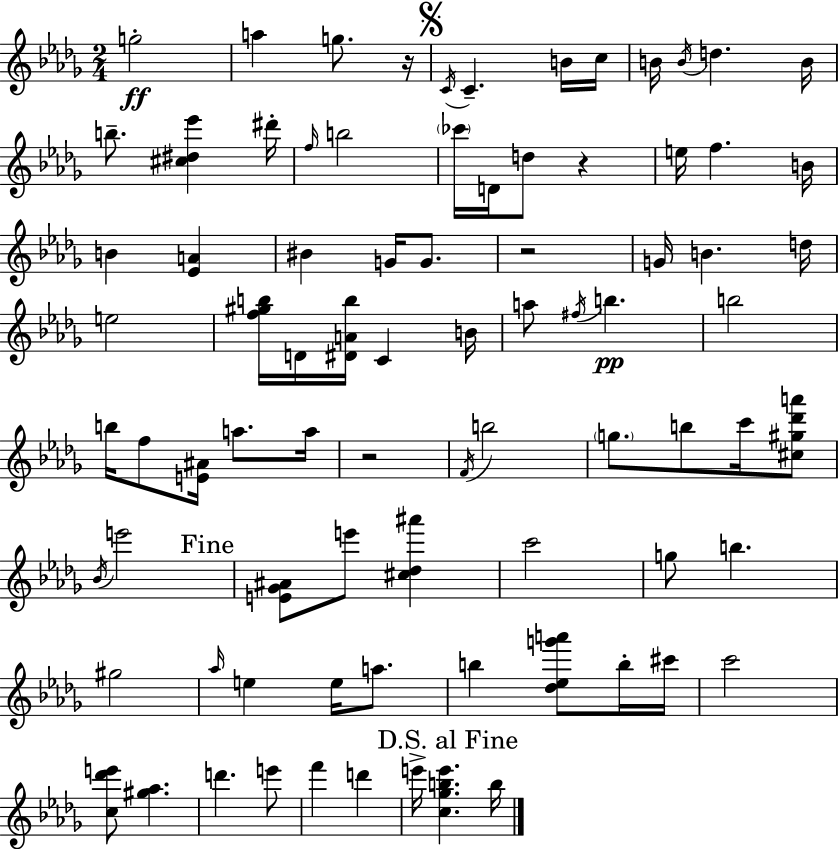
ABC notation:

X:1
T:
M:2/4
L:1/8
K:Bbm
!ff!.=g4 | =a2 =g3/2 z/2 !segno!| {/C/2} !tenuto!C3 =B/2 c/2 | =B/2 {/=B/2} =d3 =B/2 |
!tenuto!=b3/2 [^c^de']2 .^d'/2 | {f/2} =b4 | _c'/2 =D/2 =d z2 | =e/2 f3 =B/2 |
=B2 [E=A]2 | ^B2 =G/2 =G3/2 | z4 | =G/2 =B3 =d/2 |
=e4 | [f^g=b]/2 =D/2 [^D=A=b]/2 C2 =B/2 | =a {/^f/2} !pp!=b3 | =b4 |
=b/2 f [=E^A]/2 =a3/2 =a/2 | z4 | {/F/2} =b4 | =g3/2 =b c'/2 [^c^gd'=a'] |
{/B/2} =e'4 "^Fine"| [=EG^A] =e' [^cd^a']2 | c'4 | =g =b3 |
^g4 | {a/2} =e2 =e/2 =a3/2 | =b2 [de=g'=a'] .=b/2 ^c'/2 | c'4 |
[cd'=e'] [^ga]3 | =d'3 =e' | f'2 =d'2 | !accent!=e'/2 [cg=b=e']3 =b/2 "^D.S. al Fine"|]